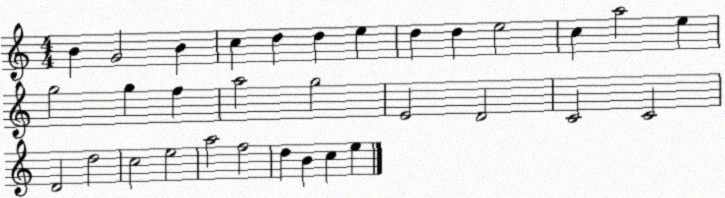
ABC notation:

X:1
T:
M:4/4
L:1/8
K:C
B2 G4 B2 | c2 d2 d2 e2 | d2 d2 e4 | c2 a4 e2 |
g4 g2 f2 | a4 g4 | E4 D4 | C4 C4 |
D4 d4 | c4 e4 | a4 f4 | d2 B2 c2 e2 |]